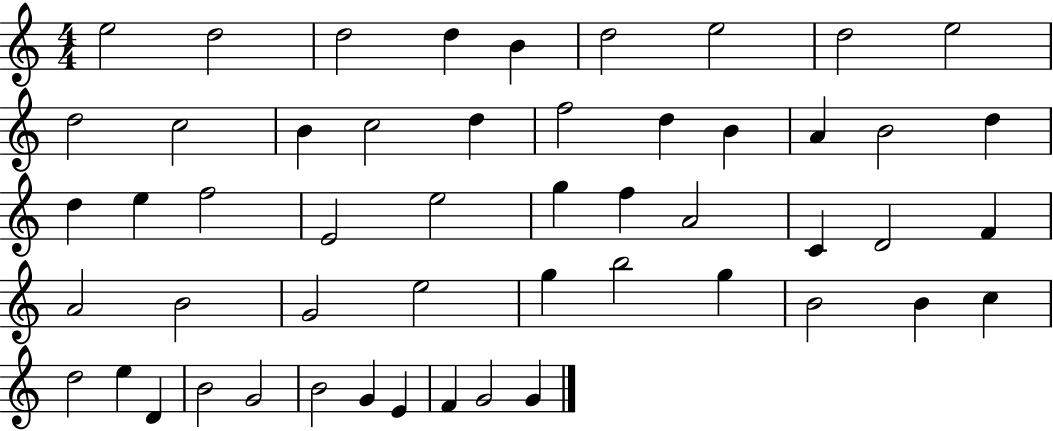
{
  \clef treble
  \numericTimeSignature
  \time 4/4
  \key c \major
  e''2 d''2 | d''2 d''4 b'4 | d''2 e''2 | d''2 e''2 | \break d''2 c''2 | b'4 c''2 d''4 | f''2 d''4 b'4 | a'4 b'2 d''4 | \break d''4 e''4 f''2 | e'2 e''2 | g''4 f''4 a'2 | c'4 d'2 f'4 | \break a'2 b'2 | g'2 e''2 | g''4 b''2 g''4 | b'2 b'4 c''4 | \break d''2 e''4 d'4 | b'2 g'2 | b'2 g'4 e'4 | f'4 g'2 g'4 | \break \bar "|."
}